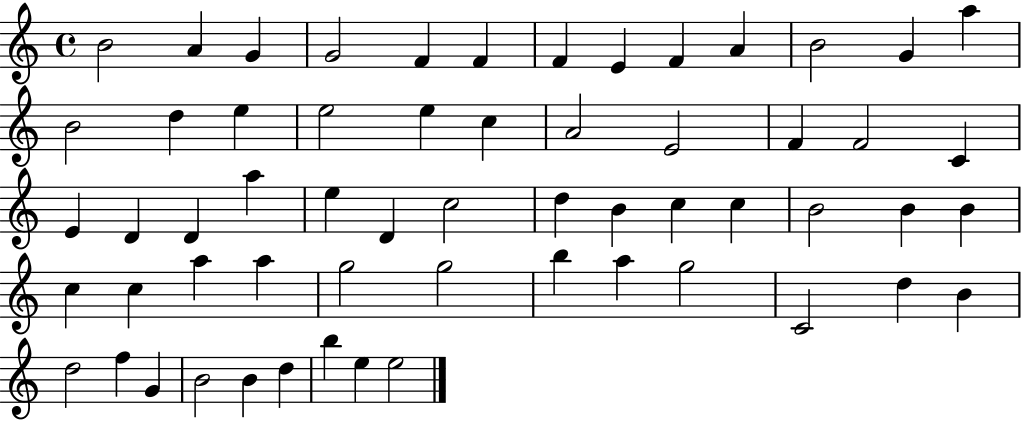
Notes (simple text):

B4/h A4/q G4/q G4/h F4/q F4/q F4/q E4/q F4/q A4/q B4/h G4/q A5/q B4/h D5/q E5/q E5/h E5/q C5/q A4/h E4/h F4/q F4/h C4/q E4/q D4/q D4/q A5/q E5/q D4/q C5/h D5/q B4/q C5/q C5/q B4/h B4/q B4/q C5/q C5/q A5/q A5/q G5/h G5/h B5/q A5/q G5/h C4/h D5/q B4/q D5/h F5/q G4/q B4/h B4/q D5/q B5/q E5/q E5/h